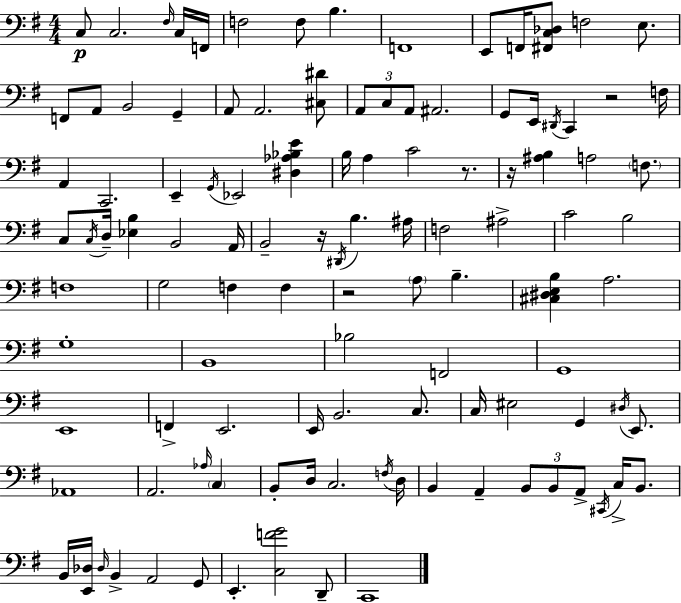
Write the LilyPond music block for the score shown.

{
  \clef bass
  \numericTimeSignature
  \time 4/4
  \key g \major
  c8\p c2. \grace { fis16 } c16 f,16 | f2 f8 b4. | f,1 | e,8 f,16 <fis, c des>8 f2 e8. | \break f,8 a,8 b,2 g,4-- | a,8 a,2. <cis dis'>8 | \tuplet 3/2 { a,8 c8 a,8 } ais,2. | g,8 e,16 \acciaccatura { dis,16 } c,4 r2 f16 | \break a,4 c,2. | e,4-- \acciaccatura { g,16 } ees,2 <dis aes bes e'>4 | b16 a4 c'2 r8. | r16 <ais b>4 a2 \parenthesize f8. | \break c8 \acciaccatura { c16 } d16-- <ees b>4 b,2 a,16 | b,2-- r16 \acciaccatura { dis,16 } b4. ais16 | f2 ais2-> | c'2 b2 | \break f1 | g2 f4 f4 | r2 \parenthesize a8 b4.-- | <cis dis e b>4 a2. | \break g1-. | b,1 | bes2 f,2 | g,1 | \break e,1 | f,4-> e,2. | e,16 b,2. c8. | c16 eis2 g,4 \acciaccatura { dis16 } e,8. | \break aes,1 | a,2. \grace { aes16 } \parenthesize c4 | b,8-. d16 c2. \acciaccatura { f16 } d16 | b,4 a,4-- \tuplet 3/2 { b,8 b,8 a,8-> } \acciaccatura { cis,16 } c16-> b,8. | \break b,16 <e, des>16 \grace { des16 } b,4-> a,2 g,8 | e,4.-. <c f' g'>2 d,8-- | c,1 | \bar "|."
}